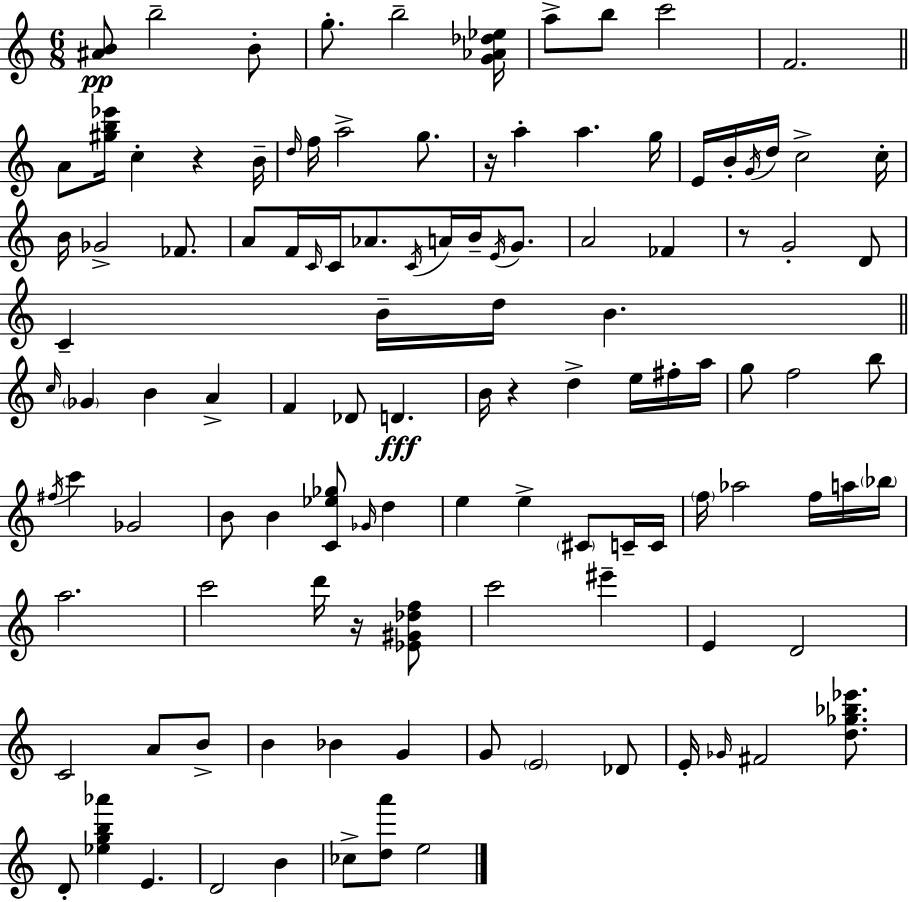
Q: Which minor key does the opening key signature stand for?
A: A minor